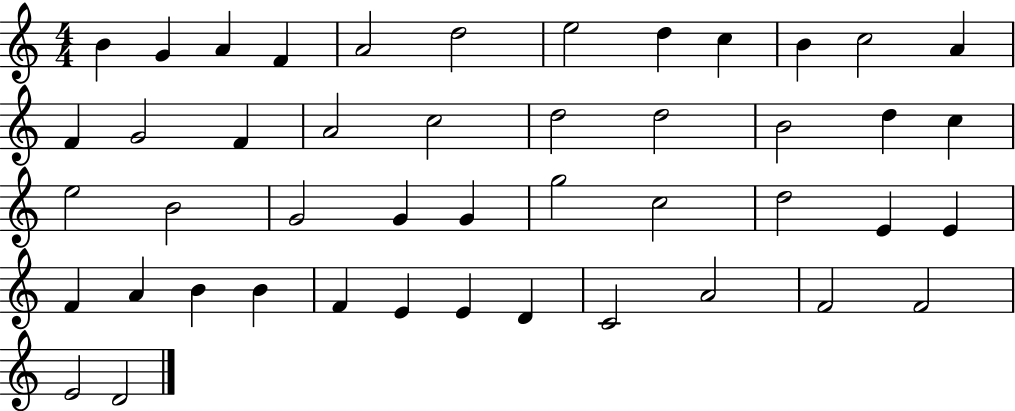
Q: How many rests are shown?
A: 0